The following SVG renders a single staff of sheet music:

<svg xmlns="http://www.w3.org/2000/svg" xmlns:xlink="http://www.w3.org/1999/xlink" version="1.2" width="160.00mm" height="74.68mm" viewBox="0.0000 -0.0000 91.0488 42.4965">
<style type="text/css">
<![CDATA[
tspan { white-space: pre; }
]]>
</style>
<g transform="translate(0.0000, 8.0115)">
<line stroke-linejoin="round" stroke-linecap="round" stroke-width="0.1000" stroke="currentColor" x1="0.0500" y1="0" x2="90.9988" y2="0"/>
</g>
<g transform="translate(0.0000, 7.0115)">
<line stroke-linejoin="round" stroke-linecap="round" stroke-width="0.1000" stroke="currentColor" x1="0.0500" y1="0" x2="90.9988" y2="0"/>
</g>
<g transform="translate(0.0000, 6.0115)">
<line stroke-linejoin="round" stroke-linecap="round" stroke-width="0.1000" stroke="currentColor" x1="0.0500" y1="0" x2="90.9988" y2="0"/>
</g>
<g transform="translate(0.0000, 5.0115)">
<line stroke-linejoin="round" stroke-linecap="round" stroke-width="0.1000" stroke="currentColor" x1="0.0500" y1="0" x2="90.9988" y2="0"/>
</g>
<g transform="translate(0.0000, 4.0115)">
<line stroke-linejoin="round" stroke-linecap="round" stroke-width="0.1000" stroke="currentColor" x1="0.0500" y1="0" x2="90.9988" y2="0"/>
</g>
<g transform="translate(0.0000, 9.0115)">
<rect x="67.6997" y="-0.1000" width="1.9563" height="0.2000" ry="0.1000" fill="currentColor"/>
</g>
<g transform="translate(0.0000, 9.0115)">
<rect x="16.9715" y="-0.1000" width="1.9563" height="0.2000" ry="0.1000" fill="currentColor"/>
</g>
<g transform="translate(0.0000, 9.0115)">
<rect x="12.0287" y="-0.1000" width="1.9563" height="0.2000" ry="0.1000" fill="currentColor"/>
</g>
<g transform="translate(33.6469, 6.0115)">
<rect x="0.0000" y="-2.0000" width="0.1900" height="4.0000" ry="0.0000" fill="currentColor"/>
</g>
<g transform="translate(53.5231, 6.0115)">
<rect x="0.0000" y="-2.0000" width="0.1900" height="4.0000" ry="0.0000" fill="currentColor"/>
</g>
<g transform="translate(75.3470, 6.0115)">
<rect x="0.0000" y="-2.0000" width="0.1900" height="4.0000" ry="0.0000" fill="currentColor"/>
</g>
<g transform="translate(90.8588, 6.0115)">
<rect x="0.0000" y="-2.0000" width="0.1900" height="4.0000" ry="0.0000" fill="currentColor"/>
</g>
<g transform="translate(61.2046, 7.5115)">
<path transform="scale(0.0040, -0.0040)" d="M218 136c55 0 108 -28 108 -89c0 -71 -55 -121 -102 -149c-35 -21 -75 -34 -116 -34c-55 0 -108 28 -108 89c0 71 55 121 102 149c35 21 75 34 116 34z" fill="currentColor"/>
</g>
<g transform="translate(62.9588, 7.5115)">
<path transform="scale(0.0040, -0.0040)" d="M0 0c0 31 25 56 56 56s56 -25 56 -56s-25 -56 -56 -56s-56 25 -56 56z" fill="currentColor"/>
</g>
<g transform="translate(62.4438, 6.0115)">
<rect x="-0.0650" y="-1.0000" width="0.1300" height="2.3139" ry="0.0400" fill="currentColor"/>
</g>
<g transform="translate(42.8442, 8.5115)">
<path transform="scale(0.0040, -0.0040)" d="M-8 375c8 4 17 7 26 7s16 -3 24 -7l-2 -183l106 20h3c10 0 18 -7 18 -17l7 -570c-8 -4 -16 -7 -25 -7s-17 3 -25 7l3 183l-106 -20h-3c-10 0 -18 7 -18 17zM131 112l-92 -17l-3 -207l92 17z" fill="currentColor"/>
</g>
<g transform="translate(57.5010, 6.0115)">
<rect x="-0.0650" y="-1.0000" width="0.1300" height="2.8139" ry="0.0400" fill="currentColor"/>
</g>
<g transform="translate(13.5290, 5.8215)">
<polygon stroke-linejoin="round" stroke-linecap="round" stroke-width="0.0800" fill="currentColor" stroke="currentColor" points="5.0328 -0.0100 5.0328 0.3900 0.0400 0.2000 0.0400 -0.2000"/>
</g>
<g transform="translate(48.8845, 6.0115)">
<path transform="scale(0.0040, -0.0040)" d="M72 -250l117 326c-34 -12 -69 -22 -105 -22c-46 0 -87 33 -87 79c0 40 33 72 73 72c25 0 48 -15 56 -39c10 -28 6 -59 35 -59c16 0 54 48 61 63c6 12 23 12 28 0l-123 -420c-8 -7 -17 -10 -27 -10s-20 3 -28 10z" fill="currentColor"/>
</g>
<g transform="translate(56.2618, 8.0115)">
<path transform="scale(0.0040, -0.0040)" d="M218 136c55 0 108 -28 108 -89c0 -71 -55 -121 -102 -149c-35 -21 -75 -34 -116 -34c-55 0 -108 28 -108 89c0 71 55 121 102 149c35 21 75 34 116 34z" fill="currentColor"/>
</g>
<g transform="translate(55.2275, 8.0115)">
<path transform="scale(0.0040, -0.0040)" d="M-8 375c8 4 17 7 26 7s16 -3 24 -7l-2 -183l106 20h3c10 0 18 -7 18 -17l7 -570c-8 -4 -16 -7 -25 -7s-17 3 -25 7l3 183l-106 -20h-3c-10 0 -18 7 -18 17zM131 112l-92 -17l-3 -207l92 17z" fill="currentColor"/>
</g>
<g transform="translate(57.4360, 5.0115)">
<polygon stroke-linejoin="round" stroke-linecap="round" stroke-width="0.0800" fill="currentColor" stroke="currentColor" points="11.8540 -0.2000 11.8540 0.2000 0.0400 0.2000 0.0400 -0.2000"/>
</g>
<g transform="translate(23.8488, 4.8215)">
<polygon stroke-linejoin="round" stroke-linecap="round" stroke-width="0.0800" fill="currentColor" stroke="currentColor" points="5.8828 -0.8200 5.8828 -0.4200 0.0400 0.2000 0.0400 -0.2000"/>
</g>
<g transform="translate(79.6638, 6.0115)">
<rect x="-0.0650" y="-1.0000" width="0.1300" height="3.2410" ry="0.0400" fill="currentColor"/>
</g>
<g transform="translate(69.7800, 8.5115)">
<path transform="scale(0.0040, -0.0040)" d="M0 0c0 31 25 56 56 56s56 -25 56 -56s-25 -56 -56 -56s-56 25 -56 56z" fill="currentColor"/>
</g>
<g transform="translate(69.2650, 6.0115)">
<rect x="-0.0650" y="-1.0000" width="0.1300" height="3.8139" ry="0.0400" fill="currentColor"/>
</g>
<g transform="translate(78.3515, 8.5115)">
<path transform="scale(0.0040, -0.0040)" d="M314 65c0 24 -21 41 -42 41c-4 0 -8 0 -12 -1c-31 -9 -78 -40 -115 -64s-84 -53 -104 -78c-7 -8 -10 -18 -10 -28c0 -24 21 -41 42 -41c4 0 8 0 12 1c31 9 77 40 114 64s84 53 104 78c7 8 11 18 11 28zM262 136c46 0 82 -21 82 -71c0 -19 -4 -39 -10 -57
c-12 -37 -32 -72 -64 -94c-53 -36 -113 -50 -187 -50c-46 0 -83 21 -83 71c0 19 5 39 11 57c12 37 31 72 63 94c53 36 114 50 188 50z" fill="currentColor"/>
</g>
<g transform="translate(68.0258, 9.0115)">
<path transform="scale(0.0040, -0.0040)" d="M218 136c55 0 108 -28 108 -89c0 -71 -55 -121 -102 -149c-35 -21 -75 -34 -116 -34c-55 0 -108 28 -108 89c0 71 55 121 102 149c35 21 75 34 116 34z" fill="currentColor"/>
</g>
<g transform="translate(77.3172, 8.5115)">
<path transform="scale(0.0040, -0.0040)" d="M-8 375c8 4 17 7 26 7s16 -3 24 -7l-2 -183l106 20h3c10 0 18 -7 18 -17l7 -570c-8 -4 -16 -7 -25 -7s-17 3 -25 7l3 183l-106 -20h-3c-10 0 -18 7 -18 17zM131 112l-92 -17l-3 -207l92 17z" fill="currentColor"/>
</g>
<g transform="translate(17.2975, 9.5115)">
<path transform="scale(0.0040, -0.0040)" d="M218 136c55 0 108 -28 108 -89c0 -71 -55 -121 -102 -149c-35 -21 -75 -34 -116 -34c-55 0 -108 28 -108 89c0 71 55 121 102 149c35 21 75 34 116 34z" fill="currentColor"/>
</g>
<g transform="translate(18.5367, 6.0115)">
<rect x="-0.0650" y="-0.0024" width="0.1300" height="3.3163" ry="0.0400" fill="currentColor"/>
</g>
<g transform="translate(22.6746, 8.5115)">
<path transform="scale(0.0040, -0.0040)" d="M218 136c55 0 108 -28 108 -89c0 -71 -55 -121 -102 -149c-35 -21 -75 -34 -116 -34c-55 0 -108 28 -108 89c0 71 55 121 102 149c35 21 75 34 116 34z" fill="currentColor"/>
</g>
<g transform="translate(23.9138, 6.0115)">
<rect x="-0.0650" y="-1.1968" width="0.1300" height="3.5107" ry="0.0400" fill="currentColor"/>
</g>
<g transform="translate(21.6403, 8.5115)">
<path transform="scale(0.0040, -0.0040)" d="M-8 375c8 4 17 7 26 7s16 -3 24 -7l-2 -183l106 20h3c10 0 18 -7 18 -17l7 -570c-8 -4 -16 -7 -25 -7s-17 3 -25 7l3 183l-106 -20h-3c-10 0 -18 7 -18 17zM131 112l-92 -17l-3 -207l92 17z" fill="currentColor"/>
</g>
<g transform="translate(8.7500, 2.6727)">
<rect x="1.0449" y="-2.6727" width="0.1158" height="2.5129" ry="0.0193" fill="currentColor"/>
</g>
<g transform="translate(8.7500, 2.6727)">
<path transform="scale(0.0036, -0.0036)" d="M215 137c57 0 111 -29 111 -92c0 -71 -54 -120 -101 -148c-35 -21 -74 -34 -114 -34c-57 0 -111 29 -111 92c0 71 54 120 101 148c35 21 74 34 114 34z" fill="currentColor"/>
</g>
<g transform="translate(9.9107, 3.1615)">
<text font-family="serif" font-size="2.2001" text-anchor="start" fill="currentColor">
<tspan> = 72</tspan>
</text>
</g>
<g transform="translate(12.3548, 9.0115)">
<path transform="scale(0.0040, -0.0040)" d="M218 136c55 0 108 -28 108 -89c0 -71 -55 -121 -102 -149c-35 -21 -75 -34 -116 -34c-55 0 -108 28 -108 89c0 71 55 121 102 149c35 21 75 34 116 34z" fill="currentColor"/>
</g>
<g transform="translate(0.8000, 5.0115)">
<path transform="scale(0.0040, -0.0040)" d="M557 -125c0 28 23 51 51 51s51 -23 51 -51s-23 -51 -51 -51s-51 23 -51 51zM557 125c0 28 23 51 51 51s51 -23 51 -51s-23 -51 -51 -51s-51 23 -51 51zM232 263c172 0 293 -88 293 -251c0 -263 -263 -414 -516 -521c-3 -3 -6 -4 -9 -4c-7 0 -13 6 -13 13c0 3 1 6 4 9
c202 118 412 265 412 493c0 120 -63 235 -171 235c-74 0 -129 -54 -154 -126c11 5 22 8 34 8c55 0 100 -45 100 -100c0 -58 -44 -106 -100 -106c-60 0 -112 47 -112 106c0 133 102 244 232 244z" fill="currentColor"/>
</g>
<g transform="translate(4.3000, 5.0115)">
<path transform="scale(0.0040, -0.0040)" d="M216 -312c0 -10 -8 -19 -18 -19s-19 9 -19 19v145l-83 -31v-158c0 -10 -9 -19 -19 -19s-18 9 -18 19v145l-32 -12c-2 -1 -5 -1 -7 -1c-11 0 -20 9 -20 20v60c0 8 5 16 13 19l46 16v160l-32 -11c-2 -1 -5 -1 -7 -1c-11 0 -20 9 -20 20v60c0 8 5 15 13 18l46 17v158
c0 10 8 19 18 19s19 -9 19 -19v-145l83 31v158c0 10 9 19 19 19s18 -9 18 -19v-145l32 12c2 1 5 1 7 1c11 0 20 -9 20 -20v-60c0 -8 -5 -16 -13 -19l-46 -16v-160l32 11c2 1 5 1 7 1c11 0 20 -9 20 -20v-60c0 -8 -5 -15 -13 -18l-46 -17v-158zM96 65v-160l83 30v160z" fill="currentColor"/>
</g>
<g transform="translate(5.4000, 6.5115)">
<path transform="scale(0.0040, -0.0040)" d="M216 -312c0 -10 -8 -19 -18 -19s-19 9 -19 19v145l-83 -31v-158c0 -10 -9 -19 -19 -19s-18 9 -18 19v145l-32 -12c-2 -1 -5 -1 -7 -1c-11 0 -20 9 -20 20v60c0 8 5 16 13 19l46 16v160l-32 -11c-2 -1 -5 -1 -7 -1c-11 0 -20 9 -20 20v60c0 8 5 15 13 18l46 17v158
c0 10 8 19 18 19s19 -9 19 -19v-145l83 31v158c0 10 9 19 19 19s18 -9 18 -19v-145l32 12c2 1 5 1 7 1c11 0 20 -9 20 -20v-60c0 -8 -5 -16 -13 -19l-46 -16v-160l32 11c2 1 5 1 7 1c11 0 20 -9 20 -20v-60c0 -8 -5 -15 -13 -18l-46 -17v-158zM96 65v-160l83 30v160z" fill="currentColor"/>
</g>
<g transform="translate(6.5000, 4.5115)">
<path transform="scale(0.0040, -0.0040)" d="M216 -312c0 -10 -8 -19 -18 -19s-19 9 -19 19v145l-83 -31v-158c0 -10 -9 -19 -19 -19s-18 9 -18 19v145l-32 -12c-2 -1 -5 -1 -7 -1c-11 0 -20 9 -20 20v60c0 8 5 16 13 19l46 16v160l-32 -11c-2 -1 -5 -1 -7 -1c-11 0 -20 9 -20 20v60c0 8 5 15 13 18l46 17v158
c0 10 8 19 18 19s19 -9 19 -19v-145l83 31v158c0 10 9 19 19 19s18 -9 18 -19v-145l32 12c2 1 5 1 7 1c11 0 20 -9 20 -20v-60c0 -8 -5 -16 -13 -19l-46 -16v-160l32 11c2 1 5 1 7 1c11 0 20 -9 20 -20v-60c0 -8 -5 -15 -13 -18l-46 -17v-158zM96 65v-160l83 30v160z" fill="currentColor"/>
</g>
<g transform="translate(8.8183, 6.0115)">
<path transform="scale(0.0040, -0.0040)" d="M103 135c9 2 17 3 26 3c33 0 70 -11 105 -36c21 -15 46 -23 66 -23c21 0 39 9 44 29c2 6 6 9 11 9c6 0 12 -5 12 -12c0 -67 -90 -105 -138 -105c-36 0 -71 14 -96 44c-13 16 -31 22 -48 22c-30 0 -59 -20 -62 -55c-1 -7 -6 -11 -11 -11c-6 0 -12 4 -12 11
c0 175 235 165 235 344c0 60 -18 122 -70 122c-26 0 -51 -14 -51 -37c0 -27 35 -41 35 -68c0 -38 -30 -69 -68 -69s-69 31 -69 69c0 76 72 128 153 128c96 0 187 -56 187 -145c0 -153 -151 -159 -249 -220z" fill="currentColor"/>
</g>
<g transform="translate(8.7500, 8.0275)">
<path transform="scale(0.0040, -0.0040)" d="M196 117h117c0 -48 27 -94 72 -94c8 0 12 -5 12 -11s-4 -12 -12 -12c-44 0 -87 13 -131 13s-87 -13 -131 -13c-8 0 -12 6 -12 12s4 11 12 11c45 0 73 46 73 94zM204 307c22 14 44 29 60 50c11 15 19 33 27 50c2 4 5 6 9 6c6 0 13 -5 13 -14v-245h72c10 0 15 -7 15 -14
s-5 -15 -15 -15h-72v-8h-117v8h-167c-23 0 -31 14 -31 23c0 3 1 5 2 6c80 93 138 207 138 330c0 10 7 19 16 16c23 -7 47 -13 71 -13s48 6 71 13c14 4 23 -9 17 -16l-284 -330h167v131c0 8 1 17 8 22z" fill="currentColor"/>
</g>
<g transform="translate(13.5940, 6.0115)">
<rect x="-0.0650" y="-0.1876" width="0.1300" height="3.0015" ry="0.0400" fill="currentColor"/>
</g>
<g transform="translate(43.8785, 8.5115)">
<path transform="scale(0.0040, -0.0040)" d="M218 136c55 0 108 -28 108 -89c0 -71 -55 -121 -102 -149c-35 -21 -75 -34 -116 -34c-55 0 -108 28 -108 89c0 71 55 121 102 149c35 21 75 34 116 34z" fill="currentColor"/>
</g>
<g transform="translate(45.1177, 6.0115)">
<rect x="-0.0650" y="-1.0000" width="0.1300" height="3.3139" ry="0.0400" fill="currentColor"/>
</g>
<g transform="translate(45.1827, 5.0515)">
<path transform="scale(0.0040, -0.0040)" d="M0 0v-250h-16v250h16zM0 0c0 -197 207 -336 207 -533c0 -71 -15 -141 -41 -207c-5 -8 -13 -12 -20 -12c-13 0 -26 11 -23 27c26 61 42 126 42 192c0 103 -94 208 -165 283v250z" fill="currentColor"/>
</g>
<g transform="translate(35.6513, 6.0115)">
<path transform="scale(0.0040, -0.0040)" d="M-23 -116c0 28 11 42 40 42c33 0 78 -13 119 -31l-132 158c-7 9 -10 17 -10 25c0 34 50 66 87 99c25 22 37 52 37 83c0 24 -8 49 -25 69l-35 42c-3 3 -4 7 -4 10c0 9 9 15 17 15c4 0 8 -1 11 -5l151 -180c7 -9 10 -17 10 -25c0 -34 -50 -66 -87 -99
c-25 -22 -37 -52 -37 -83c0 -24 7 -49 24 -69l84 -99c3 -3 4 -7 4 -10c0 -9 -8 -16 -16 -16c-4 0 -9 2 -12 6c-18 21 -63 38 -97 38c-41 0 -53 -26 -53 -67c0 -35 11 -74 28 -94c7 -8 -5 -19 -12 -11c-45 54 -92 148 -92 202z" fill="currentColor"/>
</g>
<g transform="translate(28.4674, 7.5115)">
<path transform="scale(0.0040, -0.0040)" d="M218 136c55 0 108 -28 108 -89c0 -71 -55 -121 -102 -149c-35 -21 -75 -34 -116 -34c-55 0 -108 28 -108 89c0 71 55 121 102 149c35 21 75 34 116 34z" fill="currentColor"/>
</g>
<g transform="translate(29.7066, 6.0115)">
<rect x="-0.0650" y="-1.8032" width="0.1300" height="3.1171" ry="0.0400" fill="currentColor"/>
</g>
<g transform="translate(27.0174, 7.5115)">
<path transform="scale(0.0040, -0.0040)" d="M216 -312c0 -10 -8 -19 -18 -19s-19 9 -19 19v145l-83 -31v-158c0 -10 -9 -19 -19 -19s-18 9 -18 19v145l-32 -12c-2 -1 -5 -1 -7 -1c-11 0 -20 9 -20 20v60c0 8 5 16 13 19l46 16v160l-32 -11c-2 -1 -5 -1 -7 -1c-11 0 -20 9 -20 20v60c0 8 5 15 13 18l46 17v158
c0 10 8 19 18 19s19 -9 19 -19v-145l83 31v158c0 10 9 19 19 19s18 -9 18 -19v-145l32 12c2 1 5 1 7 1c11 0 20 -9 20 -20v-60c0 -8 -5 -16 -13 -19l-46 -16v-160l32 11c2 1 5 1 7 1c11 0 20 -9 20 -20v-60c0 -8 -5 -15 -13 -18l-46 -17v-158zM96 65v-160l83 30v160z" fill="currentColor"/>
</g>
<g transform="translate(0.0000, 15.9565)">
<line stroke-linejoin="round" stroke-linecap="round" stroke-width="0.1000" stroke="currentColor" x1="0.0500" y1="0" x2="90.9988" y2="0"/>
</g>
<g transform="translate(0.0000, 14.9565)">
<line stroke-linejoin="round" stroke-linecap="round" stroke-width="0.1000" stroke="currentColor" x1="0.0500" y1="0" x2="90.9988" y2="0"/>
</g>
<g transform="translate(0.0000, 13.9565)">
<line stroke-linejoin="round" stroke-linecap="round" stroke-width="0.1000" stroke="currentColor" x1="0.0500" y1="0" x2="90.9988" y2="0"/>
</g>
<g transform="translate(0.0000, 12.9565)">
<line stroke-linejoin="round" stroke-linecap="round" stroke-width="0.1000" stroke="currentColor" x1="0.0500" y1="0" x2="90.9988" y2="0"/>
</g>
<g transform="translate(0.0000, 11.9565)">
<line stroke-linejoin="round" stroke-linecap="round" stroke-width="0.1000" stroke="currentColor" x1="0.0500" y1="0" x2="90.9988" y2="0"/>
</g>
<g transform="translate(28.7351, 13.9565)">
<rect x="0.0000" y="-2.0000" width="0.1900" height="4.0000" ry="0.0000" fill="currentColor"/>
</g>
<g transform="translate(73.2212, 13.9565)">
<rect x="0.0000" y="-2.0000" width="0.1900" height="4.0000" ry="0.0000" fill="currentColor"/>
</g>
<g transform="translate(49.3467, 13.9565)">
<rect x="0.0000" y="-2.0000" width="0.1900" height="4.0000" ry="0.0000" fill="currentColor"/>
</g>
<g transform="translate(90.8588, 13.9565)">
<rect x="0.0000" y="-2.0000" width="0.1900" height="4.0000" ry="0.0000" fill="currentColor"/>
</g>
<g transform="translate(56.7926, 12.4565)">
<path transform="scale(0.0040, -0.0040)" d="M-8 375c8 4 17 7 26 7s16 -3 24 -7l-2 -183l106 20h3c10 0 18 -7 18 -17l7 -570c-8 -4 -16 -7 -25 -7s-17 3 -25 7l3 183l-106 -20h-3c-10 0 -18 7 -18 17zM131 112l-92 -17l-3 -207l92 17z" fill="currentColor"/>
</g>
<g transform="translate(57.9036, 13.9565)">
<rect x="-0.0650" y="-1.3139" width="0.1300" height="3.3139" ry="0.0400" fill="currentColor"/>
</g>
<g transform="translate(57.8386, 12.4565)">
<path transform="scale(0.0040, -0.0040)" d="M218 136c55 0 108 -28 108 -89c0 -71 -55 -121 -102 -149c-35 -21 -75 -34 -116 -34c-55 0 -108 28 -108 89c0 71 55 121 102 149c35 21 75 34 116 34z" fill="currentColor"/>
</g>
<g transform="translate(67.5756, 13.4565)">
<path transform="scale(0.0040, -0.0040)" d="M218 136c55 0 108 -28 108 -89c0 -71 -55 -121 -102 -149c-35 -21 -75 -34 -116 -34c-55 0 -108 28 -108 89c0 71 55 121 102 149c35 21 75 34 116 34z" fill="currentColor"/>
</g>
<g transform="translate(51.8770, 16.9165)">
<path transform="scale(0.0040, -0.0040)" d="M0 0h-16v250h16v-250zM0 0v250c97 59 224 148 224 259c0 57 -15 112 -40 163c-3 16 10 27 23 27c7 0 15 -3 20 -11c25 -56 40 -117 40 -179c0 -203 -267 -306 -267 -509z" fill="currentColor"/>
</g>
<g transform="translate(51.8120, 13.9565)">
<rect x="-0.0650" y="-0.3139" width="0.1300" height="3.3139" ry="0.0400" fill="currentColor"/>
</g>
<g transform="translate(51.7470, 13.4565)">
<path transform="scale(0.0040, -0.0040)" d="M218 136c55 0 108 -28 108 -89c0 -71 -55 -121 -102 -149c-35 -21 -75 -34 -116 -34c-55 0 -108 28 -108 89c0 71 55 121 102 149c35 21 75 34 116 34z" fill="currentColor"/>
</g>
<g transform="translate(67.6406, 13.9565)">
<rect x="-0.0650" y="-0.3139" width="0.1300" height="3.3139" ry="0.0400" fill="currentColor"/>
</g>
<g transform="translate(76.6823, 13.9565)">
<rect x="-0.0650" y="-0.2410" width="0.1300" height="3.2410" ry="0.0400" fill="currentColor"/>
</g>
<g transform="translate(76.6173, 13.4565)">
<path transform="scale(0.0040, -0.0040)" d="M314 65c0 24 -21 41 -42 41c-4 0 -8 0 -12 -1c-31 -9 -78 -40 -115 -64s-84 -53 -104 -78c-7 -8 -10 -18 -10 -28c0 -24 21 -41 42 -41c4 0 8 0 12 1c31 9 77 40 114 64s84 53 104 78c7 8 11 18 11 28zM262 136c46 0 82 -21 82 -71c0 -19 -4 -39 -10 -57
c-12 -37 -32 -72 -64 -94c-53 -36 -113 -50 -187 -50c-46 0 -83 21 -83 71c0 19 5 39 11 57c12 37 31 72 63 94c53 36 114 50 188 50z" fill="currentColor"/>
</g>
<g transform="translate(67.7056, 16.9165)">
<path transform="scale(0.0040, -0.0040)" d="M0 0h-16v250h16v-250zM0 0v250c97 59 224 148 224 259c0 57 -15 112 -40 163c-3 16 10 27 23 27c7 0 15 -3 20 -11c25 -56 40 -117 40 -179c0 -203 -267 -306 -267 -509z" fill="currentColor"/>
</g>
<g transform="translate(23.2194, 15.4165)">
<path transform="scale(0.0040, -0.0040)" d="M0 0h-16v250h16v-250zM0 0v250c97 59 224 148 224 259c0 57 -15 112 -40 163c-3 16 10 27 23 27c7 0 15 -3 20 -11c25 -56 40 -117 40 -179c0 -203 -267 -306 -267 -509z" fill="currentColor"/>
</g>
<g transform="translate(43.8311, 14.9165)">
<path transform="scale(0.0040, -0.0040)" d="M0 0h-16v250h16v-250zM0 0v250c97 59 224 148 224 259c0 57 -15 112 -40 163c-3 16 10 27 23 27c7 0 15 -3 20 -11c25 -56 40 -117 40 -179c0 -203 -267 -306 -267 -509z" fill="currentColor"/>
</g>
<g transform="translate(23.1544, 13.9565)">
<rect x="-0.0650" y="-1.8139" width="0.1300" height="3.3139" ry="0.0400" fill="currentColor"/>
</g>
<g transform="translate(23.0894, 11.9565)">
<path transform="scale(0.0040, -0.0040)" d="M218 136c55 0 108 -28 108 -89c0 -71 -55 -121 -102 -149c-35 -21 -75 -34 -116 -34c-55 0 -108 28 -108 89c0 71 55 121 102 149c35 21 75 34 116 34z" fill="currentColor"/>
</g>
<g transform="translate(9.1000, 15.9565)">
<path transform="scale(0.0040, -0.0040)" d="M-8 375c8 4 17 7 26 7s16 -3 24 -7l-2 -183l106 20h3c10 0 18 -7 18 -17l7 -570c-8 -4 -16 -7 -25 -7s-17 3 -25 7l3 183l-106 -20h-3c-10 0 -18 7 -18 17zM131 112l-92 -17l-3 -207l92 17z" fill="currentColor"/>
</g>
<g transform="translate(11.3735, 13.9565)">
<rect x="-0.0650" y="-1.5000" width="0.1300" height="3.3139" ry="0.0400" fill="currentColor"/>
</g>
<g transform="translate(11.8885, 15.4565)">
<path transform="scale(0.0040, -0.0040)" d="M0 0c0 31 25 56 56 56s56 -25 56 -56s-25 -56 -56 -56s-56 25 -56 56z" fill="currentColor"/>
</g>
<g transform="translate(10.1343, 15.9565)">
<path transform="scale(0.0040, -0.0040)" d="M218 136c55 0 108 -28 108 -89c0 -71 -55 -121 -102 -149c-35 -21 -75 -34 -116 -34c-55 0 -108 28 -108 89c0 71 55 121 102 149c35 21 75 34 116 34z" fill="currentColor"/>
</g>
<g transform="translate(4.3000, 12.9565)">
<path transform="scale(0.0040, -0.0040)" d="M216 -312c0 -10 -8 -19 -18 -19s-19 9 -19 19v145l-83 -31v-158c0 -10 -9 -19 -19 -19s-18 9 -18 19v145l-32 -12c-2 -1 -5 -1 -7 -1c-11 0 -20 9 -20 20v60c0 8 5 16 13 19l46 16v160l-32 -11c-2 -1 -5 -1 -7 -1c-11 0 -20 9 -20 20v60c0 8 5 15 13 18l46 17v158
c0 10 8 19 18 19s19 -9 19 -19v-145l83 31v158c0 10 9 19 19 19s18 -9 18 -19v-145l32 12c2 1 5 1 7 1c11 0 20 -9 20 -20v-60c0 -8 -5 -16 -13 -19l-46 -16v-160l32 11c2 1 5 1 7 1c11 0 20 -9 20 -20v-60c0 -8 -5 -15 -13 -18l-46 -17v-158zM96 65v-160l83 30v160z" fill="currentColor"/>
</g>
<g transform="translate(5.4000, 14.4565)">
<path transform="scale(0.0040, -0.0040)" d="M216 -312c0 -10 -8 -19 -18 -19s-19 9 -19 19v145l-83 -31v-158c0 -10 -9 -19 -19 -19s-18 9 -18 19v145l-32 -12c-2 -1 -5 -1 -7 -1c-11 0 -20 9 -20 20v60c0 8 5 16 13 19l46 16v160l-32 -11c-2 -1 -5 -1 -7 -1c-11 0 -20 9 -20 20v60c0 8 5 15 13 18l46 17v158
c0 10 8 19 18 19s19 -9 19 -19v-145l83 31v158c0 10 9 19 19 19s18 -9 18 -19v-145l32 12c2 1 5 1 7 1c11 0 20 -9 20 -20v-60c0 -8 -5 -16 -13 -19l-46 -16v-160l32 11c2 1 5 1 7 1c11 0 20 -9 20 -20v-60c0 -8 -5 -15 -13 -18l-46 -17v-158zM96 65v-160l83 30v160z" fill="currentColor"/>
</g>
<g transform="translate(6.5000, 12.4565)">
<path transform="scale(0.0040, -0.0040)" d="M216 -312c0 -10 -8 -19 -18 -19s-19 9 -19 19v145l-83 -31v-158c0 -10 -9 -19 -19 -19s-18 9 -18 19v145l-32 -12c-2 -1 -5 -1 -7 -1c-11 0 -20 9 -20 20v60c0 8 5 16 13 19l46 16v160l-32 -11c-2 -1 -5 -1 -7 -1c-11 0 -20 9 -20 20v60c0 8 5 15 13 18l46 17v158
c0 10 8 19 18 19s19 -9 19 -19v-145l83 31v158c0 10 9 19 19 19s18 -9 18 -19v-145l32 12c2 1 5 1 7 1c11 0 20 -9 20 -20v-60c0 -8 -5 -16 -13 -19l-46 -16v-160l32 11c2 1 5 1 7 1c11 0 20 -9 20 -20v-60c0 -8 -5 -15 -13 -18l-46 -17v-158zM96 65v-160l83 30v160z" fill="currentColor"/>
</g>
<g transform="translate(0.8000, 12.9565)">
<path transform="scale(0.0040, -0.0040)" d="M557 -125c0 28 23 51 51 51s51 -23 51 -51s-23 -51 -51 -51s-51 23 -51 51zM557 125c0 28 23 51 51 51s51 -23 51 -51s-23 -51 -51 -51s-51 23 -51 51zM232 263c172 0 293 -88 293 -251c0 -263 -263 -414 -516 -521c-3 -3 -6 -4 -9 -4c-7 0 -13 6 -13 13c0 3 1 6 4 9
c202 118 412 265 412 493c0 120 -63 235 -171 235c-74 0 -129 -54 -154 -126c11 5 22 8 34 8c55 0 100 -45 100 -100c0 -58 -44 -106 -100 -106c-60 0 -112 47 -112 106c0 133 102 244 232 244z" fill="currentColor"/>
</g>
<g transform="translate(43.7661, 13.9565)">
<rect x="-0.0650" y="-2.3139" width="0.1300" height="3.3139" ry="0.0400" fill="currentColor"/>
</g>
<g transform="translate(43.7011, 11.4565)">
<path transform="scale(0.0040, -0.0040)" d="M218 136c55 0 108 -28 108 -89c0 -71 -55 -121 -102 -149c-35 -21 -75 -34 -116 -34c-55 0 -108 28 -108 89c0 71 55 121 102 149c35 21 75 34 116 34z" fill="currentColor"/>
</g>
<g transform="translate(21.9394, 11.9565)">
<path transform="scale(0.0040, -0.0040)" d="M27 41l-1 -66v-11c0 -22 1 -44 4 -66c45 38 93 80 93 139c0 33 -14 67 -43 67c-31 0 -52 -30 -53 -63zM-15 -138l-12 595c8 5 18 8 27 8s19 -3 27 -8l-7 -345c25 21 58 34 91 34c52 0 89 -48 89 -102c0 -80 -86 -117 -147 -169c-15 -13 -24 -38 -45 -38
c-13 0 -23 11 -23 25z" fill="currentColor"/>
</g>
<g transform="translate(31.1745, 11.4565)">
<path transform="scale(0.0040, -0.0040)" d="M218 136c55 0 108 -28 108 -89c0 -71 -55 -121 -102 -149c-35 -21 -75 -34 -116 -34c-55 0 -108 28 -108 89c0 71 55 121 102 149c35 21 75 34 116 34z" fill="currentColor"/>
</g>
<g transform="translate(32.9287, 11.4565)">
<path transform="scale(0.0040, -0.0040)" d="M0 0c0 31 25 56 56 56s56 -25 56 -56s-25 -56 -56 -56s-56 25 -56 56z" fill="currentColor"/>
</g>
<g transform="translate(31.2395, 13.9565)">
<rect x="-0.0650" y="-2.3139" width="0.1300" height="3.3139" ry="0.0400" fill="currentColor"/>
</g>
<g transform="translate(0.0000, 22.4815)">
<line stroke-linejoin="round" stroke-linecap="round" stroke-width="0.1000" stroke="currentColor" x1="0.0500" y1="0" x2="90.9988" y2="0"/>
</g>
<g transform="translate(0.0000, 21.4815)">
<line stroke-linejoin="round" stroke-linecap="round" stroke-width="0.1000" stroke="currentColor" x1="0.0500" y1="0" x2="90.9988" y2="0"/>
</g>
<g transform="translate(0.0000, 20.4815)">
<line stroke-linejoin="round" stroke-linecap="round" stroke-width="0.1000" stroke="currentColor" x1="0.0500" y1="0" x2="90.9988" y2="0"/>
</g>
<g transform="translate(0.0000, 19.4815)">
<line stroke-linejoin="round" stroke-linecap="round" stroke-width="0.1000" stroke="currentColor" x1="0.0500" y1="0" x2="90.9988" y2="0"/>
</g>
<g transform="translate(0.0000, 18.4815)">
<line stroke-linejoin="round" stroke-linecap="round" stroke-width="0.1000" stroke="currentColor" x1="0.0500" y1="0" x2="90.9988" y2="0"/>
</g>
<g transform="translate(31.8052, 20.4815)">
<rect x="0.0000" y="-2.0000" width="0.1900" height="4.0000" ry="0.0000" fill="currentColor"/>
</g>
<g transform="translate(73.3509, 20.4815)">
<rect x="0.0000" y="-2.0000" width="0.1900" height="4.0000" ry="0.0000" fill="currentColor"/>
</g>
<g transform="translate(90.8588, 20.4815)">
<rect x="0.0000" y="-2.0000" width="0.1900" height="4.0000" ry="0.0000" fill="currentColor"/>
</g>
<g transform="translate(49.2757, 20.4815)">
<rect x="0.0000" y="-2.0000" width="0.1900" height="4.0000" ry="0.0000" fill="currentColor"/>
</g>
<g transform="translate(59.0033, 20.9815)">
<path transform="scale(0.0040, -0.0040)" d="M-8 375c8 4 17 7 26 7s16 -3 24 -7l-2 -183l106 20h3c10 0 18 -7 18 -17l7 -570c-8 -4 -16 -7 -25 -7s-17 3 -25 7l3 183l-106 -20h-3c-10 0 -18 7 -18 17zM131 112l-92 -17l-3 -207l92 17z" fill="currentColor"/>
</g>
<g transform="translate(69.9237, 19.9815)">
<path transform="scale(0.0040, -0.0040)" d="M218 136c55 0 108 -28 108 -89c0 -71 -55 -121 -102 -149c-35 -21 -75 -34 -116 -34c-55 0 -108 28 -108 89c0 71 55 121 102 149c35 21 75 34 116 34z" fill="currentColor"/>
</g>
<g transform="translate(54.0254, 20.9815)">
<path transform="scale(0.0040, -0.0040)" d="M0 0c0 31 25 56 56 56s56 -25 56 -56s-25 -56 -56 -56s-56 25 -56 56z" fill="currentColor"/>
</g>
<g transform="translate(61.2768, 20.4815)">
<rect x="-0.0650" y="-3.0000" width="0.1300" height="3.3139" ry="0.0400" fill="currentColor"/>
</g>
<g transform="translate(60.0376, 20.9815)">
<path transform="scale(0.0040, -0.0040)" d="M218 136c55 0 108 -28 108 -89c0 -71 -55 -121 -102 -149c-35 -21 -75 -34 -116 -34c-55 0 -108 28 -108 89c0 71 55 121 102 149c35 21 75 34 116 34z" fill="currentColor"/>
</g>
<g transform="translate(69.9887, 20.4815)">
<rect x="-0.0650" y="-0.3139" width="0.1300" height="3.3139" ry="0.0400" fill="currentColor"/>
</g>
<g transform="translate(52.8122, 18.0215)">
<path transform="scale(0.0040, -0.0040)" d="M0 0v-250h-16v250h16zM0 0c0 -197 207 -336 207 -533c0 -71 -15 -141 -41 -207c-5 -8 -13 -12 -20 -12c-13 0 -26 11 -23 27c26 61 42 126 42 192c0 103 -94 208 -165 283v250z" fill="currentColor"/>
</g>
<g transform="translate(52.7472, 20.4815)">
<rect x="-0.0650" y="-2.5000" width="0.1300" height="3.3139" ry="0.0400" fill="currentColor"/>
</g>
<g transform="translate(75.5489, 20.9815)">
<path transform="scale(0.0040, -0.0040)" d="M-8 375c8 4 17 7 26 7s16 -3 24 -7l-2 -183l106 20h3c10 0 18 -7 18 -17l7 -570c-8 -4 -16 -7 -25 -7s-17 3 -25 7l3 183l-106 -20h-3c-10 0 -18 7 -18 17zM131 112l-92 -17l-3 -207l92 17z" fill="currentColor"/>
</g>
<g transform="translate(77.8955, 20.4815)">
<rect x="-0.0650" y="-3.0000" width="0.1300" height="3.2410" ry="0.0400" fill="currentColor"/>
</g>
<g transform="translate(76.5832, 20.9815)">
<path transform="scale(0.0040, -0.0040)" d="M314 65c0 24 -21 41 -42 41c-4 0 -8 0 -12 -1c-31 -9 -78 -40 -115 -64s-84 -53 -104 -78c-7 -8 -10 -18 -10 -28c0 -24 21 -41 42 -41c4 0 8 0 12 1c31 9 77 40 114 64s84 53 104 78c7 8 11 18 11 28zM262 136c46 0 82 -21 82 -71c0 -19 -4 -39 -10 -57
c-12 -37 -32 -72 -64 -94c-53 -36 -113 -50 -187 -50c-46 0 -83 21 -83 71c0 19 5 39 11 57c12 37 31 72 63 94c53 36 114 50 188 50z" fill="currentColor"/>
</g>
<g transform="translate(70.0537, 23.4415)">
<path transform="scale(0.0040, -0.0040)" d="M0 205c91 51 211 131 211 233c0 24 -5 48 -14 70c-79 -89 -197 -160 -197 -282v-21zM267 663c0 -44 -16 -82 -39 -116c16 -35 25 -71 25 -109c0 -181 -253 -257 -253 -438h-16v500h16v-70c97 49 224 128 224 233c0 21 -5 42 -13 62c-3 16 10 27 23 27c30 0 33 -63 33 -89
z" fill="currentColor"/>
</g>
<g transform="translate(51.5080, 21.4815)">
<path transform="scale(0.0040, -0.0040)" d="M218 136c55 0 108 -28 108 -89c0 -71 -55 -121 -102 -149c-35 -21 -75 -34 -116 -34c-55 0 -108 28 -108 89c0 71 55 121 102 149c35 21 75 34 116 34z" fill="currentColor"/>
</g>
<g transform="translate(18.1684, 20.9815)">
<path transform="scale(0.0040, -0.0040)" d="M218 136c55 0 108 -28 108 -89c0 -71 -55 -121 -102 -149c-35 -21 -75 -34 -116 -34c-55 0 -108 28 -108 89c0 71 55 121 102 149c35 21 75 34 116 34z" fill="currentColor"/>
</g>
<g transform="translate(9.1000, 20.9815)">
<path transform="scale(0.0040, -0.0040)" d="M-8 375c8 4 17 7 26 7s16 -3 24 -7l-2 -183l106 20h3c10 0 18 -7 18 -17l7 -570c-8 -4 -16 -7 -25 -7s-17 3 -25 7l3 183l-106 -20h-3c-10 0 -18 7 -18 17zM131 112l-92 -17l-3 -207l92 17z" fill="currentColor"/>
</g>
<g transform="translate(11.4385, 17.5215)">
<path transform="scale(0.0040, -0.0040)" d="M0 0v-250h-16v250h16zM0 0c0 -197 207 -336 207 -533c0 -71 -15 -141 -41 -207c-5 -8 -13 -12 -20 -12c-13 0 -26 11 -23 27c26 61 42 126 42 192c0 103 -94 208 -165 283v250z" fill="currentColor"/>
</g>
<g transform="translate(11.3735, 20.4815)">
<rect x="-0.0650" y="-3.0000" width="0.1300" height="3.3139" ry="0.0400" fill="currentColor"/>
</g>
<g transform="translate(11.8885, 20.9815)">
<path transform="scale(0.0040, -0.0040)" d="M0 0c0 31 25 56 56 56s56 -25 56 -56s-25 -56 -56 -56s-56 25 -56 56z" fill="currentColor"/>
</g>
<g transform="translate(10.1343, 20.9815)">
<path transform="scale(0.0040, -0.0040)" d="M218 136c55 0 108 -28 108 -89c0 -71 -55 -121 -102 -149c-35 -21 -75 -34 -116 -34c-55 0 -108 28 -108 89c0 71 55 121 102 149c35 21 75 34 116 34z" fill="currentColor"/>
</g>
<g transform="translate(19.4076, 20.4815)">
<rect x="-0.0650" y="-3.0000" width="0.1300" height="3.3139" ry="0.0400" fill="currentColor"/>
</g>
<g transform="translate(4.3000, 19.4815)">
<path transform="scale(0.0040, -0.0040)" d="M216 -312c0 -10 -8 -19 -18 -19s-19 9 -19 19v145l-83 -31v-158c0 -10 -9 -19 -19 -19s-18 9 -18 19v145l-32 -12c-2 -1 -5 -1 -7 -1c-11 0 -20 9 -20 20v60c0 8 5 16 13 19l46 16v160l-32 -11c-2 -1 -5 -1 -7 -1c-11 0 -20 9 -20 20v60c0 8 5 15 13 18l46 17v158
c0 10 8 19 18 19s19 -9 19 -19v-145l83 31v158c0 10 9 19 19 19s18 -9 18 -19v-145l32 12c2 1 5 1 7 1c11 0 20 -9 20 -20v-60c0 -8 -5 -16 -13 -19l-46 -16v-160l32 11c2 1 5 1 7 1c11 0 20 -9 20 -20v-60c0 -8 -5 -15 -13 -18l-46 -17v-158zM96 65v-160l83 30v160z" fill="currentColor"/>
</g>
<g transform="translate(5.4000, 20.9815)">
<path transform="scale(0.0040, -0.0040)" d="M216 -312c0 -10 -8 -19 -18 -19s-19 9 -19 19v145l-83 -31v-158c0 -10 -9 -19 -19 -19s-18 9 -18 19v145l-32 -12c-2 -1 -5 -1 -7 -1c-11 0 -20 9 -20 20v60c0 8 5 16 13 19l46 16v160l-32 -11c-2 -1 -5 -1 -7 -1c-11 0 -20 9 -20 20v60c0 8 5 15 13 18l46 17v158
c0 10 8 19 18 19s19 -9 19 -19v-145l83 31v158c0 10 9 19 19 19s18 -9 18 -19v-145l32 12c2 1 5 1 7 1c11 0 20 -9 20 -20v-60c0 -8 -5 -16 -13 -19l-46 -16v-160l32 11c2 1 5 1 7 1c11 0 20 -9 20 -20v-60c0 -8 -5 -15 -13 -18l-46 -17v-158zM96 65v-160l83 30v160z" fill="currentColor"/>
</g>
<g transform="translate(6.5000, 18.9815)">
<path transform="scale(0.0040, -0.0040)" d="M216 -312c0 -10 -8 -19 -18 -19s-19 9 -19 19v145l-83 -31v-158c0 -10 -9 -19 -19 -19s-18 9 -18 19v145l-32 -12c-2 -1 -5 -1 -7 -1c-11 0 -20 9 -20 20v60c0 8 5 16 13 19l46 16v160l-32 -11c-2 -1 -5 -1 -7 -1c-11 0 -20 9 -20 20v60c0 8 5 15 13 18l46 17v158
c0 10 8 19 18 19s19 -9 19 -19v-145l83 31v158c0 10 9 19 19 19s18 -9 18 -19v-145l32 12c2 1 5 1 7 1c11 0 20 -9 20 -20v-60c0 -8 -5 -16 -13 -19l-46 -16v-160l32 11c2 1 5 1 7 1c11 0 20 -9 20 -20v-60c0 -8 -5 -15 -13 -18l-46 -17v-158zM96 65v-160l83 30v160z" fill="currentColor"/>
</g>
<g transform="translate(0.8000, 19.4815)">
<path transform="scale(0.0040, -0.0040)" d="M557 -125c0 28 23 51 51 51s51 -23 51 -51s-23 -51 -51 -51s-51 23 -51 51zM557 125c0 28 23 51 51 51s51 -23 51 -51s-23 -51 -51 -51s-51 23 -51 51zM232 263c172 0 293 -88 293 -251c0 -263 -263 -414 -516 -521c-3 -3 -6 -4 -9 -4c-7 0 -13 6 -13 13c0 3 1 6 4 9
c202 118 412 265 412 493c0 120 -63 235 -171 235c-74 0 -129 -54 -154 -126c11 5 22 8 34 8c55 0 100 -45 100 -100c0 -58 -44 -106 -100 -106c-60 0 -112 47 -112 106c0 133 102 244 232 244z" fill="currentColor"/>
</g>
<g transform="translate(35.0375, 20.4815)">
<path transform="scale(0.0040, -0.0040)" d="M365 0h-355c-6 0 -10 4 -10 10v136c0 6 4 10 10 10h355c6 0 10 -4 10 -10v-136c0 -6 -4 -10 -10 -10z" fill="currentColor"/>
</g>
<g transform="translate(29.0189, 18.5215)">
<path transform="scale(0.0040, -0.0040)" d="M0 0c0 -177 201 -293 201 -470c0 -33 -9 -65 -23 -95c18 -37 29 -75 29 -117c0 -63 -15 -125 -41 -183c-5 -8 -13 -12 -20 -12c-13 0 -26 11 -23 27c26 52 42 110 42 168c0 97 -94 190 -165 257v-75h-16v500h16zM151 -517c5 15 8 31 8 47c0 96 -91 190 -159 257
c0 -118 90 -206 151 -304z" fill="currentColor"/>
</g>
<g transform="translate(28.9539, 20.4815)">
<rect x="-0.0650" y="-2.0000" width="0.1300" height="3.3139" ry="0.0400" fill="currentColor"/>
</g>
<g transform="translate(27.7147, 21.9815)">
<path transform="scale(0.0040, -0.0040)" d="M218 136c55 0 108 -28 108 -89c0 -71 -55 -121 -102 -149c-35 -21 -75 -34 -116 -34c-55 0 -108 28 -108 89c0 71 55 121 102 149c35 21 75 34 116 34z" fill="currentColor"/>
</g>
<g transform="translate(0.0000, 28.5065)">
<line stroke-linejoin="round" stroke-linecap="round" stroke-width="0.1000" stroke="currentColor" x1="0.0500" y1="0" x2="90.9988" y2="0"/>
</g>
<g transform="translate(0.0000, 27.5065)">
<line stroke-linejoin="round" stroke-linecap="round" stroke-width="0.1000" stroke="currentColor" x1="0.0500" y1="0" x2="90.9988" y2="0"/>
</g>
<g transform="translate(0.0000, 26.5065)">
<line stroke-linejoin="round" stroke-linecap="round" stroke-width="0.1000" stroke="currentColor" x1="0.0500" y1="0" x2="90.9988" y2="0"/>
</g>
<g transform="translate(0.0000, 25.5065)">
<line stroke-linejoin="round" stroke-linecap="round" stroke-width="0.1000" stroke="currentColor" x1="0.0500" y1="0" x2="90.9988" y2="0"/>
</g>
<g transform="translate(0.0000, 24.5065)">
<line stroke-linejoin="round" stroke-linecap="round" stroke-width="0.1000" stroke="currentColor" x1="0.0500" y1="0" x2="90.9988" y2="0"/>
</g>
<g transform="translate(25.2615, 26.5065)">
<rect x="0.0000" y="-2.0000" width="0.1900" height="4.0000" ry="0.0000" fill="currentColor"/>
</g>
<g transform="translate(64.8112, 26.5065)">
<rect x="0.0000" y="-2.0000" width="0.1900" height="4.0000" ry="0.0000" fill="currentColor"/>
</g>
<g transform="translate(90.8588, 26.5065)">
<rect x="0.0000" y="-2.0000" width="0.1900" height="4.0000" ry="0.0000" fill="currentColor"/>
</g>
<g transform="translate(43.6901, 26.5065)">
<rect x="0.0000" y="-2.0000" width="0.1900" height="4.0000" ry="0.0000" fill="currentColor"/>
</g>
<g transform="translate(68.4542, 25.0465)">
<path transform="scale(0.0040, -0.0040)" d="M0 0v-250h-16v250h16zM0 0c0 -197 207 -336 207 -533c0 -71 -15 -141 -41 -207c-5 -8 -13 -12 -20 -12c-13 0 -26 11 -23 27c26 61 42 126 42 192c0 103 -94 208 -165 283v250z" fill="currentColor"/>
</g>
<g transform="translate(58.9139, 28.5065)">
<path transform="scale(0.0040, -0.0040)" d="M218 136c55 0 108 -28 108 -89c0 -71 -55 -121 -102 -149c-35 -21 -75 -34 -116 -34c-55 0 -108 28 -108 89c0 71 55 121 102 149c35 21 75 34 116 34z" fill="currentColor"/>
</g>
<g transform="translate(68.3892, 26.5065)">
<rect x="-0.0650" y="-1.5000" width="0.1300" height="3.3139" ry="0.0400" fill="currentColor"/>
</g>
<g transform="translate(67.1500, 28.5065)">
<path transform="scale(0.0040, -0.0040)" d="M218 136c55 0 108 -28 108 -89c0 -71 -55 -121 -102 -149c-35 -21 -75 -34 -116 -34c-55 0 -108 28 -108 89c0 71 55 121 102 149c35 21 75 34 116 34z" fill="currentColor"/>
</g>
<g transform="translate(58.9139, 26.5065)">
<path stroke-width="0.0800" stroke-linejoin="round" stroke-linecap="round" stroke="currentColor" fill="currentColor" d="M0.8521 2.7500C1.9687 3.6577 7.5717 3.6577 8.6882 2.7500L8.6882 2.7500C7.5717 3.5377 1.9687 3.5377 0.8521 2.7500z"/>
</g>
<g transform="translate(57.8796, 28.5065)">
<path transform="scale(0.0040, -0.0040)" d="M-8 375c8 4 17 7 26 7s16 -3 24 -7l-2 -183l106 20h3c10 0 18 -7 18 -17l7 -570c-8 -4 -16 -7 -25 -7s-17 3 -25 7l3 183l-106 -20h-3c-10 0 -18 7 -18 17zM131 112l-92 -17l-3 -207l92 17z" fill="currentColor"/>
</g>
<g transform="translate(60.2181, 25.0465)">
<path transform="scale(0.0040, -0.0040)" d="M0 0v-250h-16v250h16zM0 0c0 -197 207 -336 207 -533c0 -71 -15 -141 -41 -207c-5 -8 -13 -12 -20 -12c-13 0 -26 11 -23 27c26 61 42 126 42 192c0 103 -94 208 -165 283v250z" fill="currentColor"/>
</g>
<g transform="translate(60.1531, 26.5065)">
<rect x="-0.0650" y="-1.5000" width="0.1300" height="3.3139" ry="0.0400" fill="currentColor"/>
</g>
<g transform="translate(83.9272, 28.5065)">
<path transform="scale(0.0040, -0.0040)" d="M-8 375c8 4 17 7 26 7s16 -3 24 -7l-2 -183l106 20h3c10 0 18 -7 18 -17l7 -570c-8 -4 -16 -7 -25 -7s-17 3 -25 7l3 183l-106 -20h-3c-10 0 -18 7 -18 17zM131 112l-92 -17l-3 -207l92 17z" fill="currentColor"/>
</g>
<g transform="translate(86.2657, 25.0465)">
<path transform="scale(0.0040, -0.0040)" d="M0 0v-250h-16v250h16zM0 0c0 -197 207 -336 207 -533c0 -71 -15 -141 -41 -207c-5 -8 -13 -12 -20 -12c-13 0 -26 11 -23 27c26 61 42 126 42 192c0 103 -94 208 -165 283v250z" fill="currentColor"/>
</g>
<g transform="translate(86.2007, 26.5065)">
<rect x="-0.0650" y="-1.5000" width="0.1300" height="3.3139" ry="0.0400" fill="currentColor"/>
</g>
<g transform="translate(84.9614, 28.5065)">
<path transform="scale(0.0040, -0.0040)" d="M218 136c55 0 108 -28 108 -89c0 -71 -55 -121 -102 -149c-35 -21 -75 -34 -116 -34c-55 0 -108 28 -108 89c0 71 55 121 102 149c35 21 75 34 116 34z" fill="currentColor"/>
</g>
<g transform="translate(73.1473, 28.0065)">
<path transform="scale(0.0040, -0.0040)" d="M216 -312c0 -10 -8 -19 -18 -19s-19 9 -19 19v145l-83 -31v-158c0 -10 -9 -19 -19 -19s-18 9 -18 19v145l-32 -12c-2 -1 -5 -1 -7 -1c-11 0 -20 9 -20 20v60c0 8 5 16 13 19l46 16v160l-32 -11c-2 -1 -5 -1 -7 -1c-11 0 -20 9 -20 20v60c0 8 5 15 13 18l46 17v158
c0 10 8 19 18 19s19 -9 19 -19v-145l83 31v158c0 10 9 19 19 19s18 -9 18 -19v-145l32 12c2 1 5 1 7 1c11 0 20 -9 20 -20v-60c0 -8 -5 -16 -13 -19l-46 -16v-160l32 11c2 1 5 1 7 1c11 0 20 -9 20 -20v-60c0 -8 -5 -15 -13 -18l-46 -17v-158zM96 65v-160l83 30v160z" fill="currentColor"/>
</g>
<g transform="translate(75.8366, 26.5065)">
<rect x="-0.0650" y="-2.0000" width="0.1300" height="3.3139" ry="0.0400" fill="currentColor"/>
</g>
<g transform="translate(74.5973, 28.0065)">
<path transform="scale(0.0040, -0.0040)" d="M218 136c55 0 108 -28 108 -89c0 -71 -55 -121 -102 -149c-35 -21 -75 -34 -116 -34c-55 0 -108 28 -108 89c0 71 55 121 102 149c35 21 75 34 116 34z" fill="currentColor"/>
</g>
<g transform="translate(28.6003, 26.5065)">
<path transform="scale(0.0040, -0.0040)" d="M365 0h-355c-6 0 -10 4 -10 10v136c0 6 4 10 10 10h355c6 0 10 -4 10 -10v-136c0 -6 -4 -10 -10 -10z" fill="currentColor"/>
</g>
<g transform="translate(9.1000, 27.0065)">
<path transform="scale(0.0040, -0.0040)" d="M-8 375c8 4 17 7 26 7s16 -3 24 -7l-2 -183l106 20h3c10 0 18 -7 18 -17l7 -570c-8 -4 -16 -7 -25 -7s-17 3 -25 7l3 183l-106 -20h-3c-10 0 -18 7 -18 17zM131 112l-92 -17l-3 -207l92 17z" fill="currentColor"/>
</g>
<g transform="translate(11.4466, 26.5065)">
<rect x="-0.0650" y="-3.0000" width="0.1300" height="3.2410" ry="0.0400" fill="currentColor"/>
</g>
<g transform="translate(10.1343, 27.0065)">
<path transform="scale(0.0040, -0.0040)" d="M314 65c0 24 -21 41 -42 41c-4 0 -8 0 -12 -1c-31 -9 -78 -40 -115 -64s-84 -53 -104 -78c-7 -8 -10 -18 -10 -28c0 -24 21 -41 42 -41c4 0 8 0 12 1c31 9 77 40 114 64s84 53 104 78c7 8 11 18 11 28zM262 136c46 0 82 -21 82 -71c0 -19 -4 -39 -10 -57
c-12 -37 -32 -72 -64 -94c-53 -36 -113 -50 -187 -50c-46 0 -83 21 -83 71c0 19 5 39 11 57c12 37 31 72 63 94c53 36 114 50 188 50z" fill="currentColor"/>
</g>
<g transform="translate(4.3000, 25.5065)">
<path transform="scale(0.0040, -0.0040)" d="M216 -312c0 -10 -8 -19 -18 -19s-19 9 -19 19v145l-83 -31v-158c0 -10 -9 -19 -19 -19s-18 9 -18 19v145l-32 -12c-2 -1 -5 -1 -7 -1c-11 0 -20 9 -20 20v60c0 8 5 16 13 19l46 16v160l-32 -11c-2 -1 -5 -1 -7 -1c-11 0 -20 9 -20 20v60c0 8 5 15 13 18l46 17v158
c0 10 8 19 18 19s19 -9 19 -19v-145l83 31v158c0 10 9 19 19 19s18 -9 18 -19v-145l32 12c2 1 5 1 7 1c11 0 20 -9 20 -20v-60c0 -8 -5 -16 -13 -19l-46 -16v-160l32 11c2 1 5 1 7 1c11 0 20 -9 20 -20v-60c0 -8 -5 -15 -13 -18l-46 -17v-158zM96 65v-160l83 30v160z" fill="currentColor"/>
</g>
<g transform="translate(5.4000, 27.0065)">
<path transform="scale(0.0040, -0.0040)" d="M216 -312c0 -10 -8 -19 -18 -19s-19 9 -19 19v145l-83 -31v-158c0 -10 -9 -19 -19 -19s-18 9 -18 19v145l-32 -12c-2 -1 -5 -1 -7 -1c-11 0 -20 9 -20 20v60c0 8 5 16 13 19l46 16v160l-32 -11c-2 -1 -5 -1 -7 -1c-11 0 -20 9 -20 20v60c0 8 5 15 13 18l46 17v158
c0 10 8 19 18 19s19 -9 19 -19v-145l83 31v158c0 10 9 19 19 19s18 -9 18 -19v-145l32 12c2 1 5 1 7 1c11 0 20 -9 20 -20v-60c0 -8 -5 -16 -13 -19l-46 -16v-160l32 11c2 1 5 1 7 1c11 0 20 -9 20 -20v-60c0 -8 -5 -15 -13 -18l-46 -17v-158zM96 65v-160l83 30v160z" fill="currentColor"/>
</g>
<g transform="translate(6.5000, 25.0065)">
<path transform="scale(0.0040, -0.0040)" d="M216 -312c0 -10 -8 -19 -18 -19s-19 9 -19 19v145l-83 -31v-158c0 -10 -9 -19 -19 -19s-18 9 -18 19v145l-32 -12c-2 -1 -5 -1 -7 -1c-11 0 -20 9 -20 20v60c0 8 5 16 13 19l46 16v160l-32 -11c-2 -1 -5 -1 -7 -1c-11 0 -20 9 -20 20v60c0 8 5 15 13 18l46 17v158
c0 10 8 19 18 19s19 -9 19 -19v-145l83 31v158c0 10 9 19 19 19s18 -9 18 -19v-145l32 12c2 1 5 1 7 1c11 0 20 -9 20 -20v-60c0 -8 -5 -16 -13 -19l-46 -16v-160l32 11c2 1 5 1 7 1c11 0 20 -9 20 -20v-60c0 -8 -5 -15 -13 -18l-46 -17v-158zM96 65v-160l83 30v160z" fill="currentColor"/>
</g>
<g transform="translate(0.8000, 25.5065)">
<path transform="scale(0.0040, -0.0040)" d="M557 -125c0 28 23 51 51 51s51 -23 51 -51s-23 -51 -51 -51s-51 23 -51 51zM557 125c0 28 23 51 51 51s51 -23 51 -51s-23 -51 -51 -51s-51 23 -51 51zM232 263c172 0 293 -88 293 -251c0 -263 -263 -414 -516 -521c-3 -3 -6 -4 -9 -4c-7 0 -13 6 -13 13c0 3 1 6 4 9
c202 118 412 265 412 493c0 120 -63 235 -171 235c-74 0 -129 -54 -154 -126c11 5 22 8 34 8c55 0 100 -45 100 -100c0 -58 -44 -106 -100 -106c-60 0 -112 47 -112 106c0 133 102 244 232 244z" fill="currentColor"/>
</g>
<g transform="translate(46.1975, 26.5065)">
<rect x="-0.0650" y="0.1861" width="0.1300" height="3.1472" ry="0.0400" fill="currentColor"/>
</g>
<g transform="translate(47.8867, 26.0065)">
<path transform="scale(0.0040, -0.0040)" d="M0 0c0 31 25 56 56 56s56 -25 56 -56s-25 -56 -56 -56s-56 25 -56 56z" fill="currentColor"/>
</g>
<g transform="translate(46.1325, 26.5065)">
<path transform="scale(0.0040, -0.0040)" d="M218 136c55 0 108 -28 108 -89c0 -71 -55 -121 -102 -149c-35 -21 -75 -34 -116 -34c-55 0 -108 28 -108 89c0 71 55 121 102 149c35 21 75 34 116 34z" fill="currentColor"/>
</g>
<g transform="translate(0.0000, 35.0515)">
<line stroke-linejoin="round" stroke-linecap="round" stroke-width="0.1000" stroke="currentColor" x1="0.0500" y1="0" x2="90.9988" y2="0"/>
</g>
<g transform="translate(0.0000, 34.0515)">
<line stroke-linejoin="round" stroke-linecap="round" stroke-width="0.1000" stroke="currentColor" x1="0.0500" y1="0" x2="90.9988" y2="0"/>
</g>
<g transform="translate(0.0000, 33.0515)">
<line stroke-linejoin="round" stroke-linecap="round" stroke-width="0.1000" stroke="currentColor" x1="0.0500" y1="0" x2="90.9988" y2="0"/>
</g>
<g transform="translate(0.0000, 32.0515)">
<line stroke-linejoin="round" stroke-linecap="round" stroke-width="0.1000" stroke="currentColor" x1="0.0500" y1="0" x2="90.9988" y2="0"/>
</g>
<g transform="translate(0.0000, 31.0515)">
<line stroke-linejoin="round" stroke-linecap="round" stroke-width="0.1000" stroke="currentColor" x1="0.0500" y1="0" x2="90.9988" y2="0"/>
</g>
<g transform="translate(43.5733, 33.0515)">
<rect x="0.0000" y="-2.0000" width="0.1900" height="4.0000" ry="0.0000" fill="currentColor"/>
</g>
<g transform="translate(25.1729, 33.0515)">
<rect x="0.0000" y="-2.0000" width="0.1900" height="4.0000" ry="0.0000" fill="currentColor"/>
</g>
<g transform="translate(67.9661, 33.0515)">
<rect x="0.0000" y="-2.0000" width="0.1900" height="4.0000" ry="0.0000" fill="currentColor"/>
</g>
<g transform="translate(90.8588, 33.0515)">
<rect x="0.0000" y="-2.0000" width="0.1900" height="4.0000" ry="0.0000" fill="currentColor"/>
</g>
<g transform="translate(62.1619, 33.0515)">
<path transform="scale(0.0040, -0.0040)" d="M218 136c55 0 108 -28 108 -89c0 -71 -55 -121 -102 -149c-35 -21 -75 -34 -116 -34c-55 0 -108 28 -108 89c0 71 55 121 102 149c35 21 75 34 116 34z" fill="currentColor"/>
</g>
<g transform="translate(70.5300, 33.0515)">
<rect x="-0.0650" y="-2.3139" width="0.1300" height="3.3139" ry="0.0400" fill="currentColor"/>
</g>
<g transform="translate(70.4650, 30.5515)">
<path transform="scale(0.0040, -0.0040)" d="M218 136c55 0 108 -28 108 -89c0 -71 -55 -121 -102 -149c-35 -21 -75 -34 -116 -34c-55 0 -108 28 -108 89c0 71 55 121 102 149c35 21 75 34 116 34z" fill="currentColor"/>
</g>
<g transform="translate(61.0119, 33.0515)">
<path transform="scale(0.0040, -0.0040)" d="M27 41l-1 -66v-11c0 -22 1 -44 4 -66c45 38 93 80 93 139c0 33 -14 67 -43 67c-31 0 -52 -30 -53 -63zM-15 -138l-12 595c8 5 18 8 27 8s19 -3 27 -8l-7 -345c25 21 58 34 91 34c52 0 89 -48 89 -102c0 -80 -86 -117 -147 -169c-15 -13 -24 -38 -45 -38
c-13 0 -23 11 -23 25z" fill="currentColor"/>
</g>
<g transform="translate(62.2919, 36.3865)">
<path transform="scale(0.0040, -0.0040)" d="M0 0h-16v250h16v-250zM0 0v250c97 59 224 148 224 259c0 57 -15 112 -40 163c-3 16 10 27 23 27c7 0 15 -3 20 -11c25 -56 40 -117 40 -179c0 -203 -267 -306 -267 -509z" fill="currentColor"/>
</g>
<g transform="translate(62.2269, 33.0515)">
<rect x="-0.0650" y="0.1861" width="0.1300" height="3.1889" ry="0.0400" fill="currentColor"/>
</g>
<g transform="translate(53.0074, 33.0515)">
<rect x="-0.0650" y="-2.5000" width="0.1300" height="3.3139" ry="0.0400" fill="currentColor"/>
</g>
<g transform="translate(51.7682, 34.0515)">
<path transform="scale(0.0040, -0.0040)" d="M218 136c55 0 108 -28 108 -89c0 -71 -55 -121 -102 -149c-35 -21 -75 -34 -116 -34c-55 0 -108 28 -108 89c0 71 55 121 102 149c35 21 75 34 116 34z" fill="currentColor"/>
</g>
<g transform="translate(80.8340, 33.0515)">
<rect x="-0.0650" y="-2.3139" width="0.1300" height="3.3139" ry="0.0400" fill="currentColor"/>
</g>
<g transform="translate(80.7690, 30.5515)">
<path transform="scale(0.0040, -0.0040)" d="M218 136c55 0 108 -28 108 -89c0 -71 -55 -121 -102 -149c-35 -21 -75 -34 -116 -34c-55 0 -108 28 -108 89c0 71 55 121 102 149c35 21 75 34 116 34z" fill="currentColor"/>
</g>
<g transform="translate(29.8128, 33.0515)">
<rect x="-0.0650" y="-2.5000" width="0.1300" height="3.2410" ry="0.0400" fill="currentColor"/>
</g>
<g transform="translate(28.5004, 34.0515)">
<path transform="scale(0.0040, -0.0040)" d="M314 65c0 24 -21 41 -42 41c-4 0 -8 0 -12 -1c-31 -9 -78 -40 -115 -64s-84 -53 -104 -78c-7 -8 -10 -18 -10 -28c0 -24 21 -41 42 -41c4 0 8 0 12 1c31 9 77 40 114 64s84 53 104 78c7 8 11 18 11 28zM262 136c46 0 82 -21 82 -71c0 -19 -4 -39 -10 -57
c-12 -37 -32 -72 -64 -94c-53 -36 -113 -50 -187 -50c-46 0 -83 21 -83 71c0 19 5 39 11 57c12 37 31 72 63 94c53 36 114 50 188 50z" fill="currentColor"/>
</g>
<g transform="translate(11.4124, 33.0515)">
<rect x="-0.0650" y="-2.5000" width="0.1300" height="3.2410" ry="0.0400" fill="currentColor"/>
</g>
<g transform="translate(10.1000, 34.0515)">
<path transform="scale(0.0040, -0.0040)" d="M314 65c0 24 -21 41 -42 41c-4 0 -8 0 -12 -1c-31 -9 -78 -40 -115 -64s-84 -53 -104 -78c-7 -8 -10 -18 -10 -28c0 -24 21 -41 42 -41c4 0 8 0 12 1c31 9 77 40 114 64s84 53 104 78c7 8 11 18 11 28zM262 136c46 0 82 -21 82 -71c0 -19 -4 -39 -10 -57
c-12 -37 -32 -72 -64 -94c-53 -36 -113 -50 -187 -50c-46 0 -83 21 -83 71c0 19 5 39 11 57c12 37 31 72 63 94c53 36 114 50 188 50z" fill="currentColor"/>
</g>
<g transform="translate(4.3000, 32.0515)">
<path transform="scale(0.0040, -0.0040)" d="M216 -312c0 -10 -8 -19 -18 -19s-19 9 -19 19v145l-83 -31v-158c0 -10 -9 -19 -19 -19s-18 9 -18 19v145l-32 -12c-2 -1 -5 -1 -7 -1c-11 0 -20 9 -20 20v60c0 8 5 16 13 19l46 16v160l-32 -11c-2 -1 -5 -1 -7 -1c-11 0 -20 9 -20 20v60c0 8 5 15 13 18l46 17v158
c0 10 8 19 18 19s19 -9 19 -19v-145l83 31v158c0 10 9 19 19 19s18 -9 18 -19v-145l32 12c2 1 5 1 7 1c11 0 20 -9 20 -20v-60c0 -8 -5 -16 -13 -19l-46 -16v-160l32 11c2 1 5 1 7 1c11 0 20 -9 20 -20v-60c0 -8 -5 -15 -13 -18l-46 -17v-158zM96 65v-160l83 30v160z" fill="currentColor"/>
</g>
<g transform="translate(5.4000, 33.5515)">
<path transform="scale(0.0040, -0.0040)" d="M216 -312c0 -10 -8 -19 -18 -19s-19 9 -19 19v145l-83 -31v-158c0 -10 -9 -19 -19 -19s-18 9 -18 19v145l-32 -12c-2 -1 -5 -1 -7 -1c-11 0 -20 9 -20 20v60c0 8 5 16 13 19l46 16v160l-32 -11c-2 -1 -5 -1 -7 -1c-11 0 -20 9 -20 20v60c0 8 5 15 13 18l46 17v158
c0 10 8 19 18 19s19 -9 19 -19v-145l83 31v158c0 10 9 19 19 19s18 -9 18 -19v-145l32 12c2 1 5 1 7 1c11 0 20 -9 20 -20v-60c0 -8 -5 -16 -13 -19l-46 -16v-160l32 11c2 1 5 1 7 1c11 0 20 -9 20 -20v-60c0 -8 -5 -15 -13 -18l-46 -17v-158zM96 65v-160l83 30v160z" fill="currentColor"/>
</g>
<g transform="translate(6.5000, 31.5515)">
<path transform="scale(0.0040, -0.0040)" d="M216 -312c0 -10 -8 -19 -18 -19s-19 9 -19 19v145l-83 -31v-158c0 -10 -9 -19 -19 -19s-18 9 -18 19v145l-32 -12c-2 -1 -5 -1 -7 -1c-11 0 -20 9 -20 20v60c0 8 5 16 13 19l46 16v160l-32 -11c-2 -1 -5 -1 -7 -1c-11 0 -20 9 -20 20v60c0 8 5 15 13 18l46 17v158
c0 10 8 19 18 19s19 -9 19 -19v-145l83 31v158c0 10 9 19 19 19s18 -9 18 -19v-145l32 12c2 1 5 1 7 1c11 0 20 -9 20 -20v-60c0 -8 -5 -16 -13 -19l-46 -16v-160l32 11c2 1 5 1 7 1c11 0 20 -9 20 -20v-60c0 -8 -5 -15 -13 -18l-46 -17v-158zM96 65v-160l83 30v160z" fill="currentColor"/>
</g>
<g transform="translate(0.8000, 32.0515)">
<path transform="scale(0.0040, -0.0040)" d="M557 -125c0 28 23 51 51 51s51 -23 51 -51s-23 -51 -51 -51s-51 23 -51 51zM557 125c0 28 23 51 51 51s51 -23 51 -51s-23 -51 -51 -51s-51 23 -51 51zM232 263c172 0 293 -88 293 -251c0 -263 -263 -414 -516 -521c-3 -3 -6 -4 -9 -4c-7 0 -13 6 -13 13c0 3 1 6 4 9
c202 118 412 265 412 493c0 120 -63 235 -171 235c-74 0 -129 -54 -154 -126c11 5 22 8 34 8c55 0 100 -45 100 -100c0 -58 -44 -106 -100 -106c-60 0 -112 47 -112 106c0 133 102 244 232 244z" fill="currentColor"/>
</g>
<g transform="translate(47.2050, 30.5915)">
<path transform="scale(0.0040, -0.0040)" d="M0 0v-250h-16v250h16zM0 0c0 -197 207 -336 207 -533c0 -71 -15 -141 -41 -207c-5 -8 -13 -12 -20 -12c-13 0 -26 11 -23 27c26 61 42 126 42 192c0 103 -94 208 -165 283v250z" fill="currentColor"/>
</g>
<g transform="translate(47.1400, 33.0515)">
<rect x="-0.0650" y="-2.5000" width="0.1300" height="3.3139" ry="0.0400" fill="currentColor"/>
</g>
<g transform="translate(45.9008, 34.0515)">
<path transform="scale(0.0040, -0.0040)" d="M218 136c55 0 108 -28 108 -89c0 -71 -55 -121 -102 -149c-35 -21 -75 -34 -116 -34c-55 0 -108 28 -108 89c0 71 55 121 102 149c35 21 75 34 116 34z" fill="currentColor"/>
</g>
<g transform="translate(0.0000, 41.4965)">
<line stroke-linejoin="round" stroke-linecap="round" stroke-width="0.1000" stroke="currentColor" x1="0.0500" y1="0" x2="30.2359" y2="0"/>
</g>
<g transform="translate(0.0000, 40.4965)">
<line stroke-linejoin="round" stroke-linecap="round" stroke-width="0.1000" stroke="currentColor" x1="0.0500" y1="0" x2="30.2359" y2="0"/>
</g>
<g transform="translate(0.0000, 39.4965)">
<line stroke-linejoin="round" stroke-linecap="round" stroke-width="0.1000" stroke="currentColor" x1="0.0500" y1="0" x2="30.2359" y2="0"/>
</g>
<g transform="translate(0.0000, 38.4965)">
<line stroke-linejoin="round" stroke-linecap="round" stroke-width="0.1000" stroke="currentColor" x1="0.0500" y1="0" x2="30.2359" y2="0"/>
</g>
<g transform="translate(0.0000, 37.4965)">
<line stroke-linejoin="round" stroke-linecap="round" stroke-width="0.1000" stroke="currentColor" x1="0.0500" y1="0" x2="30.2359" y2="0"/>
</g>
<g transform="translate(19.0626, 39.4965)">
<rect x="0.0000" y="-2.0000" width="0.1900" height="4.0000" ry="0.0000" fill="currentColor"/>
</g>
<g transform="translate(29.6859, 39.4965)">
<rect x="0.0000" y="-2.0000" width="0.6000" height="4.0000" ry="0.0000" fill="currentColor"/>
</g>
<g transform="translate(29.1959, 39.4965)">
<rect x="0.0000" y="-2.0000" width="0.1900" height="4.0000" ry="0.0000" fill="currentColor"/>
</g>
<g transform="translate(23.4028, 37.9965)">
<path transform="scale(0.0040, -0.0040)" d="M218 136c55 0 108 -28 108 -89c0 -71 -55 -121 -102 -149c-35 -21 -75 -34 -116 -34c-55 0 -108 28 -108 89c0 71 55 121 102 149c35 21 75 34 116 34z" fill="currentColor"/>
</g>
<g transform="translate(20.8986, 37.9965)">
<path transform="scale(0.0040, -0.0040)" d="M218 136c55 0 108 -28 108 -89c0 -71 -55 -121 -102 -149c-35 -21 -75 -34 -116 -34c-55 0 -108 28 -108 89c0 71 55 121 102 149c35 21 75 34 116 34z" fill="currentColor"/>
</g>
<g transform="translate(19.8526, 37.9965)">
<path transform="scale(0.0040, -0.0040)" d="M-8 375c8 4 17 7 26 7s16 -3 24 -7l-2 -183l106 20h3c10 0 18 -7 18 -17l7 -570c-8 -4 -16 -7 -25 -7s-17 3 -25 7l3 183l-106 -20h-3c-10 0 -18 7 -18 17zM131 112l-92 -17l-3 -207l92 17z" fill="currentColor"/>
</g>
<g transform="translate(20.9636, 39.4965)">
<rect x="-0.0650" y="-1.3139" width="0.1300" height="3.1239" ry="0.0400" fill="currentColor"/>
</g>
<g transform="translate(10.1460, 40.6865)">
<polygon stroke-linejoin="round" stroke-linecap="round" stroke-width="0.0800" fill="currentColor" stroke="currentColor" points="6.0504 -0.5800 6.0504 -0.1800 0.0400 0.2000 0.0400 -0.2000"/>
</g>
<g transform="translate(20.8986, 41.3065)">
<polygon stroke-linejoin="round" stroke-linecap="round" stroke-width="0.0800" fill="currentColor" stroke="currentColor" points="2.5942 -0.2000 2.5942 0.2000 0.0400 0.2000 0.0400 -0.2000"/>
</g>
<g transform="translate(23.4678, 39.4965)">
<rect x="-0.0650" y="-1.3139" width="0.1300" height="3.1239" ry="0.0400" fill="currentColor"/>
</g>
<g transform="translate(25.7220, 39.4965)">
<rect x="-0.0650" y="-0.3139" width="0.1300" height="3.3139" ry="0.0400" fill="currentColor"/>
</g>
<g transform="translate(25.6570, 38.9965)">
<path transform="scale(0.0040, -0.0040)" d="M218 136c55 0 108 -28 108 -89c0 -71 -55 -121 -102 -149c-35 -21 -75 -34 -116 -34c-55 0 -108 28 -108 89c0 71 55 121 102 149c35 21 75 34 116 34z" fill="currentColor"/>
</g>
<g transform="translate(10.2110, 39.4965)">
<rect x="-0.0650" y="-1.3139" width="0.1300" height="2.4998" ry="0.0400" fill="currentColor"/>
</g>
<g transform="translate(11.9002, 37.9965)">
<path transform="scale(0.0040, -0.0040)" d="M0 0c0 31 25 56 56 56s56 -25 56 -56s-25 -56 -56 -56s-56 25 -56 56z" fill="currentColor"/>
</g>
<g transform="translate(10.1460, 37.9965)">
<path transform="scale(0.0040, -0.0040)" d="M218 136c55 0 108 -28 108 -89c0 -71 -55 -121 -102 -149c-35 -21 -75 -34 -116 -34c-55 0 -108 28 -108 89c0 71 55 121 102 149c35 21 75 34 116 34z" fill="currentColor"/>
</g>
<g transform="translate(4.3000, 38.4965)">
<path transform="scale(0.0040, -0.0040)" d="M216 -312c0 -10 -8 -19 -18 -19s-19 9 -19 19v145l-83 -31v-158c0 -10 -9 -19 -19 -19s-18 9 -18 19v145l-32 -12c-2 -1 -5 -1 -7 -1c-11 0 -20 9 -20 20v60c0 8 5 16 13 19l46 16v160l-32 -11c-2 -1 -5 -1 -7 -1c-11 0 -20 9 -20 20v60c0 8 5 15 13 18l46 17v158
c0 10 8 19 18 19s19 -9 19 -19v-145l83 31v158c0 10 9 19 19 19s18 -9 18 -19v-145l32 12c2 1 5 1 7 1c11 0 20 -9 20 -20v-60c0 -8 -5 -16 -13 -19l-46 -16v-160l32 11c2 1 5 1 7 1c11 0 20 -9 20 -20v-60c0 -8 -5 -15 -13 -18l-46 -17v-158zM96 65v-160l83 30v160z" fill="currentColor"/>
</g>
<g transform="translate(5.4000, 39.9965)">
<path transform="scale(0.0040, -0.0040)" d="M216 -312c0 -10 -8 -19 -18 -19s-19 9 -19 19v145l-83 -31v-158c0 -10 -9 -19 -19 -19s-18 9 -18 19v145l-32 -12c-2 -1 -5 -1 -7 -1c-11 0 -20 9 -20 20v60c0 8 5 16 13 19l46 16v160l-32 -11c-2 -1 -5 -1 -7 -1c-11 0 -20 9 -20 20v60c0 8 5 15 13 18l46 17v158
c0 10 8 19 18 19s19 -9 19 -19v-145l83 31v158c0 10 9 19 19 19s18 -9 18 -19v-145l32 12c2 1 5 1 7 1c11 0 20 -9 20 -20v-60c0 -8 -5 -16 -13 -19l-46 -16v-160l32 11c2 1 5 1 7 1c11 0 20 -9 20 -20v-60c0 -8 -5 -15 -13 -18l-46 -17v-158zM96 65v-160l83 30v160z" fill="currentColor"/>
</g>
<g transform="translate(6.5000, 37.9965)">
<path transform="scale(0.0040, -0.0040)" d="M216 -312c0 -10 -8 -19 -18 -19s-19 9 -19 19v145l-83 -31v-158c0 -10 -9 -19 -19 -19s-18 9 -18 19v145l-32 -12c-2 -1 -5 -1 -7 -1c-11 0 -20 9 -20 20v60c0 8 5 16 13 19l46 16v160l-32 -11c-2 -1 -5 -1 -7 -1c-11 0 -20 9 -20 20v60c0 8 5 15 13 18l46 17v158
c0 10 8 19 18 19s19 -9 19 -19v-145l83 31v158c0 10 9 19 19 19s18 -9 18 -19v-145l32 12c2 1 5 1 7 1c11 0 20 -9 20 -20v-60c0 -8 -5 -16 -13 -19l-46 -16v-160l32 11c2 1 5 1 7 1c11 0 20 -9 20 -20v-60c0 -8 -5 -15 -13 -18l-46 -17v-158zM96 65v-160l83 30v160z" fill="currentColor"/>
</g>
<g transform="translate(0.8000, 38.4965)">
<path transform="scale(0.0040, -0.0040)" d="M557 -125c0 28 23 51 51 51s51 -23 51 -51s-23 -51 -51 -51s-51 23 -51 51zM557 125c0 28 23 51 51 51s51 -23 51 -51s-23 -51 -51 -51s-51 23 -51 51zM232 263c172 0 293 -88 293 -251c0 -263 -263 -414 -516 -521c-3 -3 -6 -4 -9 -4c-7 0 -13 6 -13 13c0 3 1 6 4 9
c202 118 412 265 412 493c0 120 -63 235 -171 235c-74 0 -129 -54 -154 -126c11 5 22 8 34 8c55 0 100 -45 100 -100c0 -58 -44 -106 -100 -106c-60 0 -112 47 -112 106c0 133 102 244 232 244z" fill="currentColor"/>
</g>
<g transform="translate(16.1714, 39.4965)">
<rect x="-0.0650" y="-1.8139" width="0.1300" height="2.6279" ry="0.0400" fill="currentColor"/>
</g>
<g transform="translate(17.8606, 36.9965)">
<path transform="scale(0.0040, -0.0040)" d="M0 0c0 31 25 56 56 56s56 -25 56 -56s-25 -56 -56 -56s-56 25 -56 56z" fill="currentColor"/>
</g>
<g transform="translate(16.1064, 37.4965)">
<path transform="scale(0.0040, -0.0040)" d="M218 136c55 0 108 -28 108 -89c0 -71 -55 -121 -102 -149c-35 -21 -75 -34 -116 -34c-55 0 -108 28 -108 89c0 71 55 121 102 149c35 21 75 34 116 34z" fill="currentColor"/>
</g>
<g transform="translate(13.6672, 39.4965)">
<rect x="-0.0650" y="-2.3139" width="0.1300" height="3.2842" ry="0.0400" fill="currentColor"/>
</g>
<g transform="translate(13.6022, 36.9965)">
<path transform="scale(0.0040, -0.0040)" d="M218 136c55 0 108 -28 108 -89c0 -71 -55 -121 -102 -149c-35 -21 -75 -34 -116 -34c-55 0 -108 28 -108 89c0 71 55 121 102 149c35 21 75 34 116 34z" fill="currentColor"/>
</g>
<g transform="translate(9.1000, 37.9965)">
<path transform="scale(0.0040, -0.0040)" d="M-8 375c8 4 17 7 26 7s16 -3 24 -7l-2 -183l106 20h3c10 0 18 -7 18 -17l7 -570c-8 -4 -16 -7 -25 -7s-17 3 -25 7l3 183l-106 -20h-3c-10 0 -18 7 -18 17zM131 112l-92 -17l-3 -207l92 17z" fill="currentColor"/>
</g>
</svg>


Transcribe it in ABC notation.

X:1
T:
M:2/4
L:1/8
Q:1/4=72
K:A clef=bass
E,, D,, =F,, ^A,, | z2 =F,, z | =G,, A,,3/2 E,,3/2 | =F,,4 |
=G,,3 _A, | B,3 B, | E, =G,2 E, | E,4 |
=C,3/2 =C,2 A,,/2 | z4 | B,,3/2 =C,2 E,/2 | =C,4 |
=C,4 | z4 | D,3 =G,,- | =G,, ^A,,2 =G,, |
B,,4 | B,,4 | B,, B,,2 _D, | B,2 B,2 |
=G,3/2 B, A,3/2 | =G, =G, E,2 |]